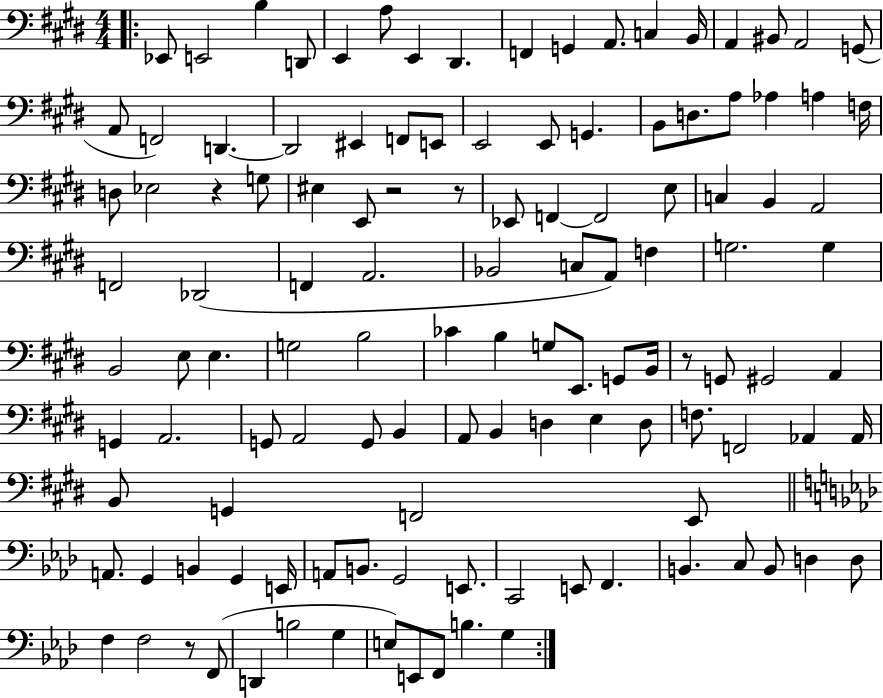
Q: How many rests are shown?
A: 5